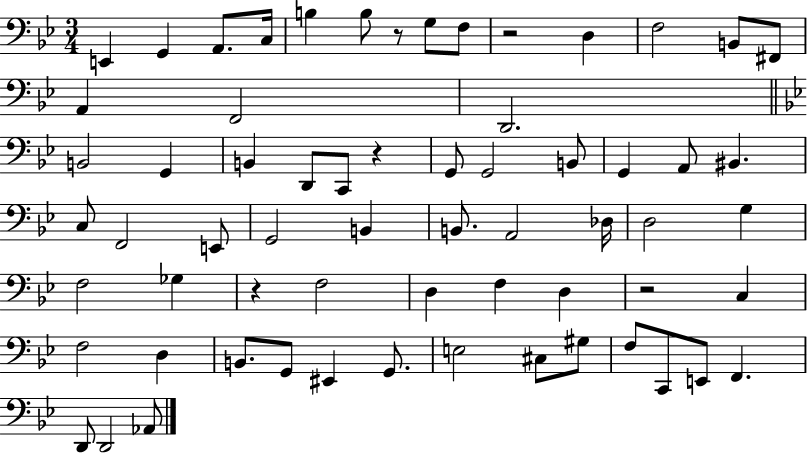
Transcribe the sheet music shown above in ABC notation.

X:1
T:
M:3/4
L:1/8
K:Bb clef=bass
=E,,2 G,,2 A,,3/2 C,/2 | =B,2 =B, z G, F, | z4 D,2 | F,4 =B,, ^F,, |
A,,2 F,,4 | D,,6 ||
K:Bb clef=bass
=B,,4 G,,2 | =B,,2 D,, C,, z2 | G,, G,,4 =B,, | G,,2 A,, ^B,,3 |
C, F,,4 =E,, | G,,4 =B,,2 | =B,,3/2 A,,4 _D,/2 | D,4 G,2 |
F,4 _G,2 | z2 F,4 | D,2 F,2 D,2 | z4 C,2 |
F,4 D,2 | =B,,3/2 G,, ^E,,2 G,,3/2 | =E,4 ^C, ^G, | F, C,, =E,, F,,3 |
D,, D,,4 _A,, |]